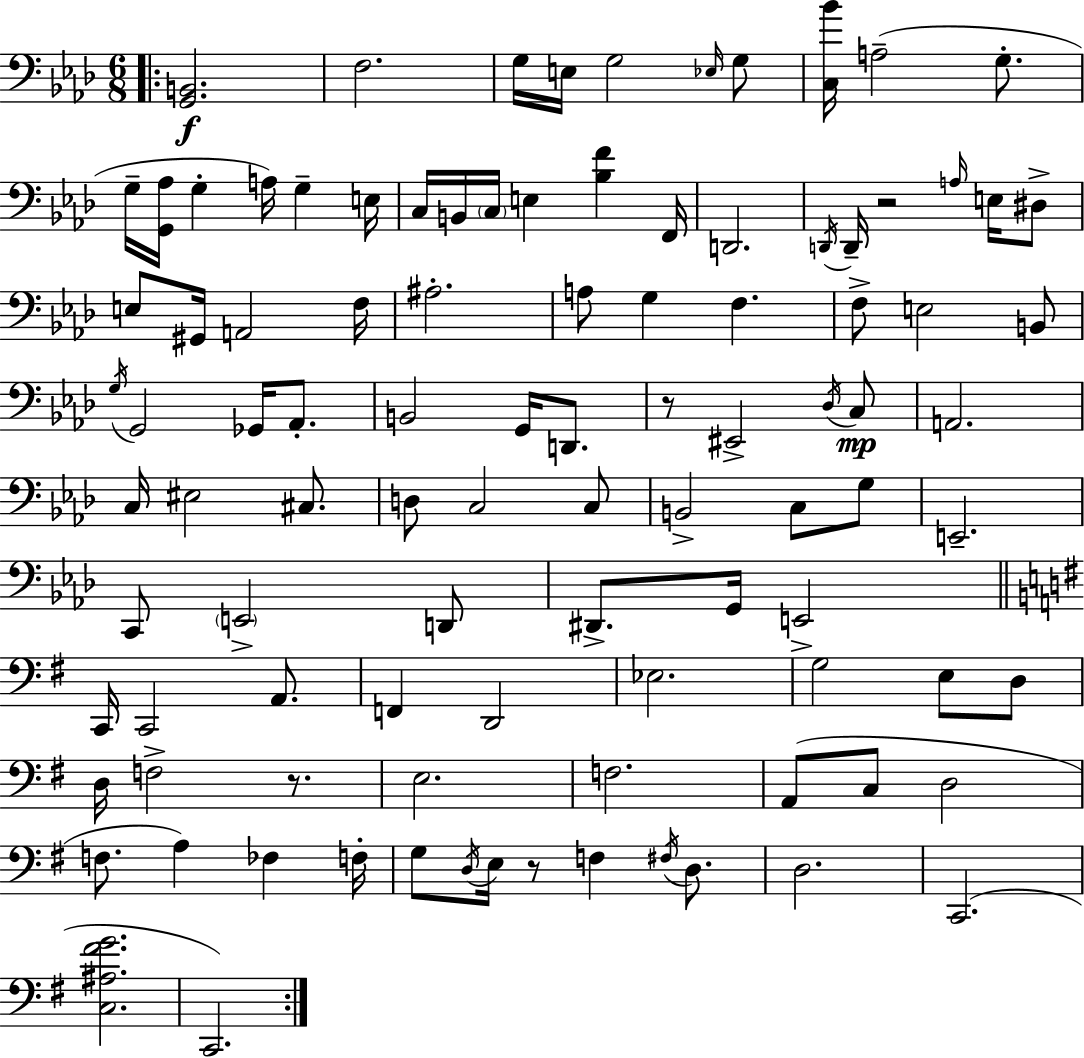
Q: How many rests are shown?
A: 4